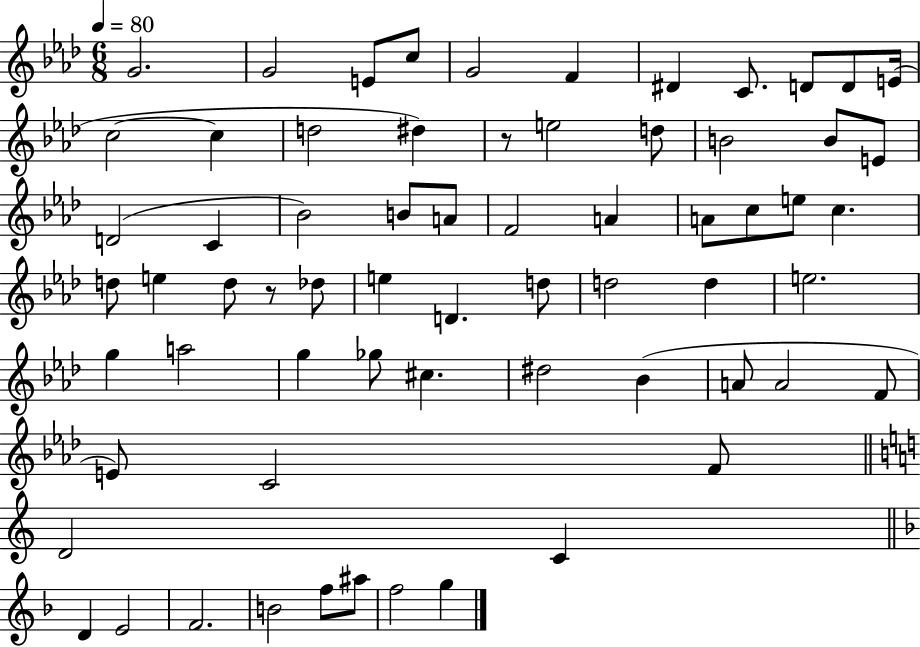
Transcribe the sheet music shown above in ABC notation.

X:1
T:
M:6/8
L:1/8
Q:1/4=80
K:Ab
G6 | G4 =E c | G4 F2 | ^D2 C3/2 =D =D (=E/2 |
c4- c2 | =d4 ^d2) | z =e4 =d | =B4 =B =E |
(=D4 C2 | B4) =B =A | F4 =A2 | =A c =e c3 |
=d =e2 =d z _d | =e2 =D3 =d | =d4 =d2 | =e6 |
g2 =a4 | g2 _g ^c3 | ^d4 (B2 | =A =A4 F |
=E) C4 F ||
K:Am
D4 C2 ||
K:Dm
D2 E4 | F6 | =B4 f ^a | f4 g2 |]